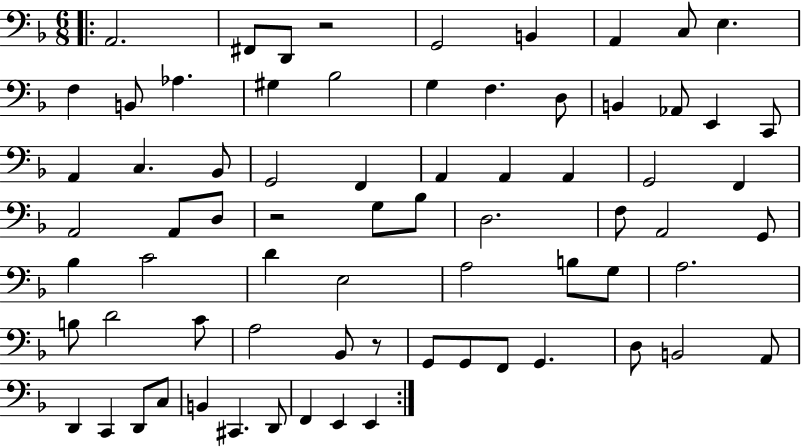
{
  \clef bass
  \numericTimeSignature
  \time 6/8
  \key f \major
  \repeat volta 2 { \bar ".|:" a,2. | fis,8 d,8 r2 | g,2 b,4 | a,4 c8 e4. | \break f4 b,8 aes4. | gis4 bes2 | g4 f4. d8 | b,4 aes,8 e,4 c,8 | \break a,4 c4. bes,8 | g,2 f,4 | a,4 a,4 a,4 | g,2 f,4 | \break a,2 a,8 d8 | r2 g8 bes8 | d2. | f8 a,2 g,8 | \break bes4 c'2 | d'4 e2 | a2 b8 g8 | a2. | \break b8 d'2 c'8 | a2 bes,8 r8 | g,8 g,8 f,8 g,4. | d8 b,2 a,8 | \break d,4 c,4 d,8 c8 | b,4 cis,4. d,8 | f,4 e,4 e,4 | }
}